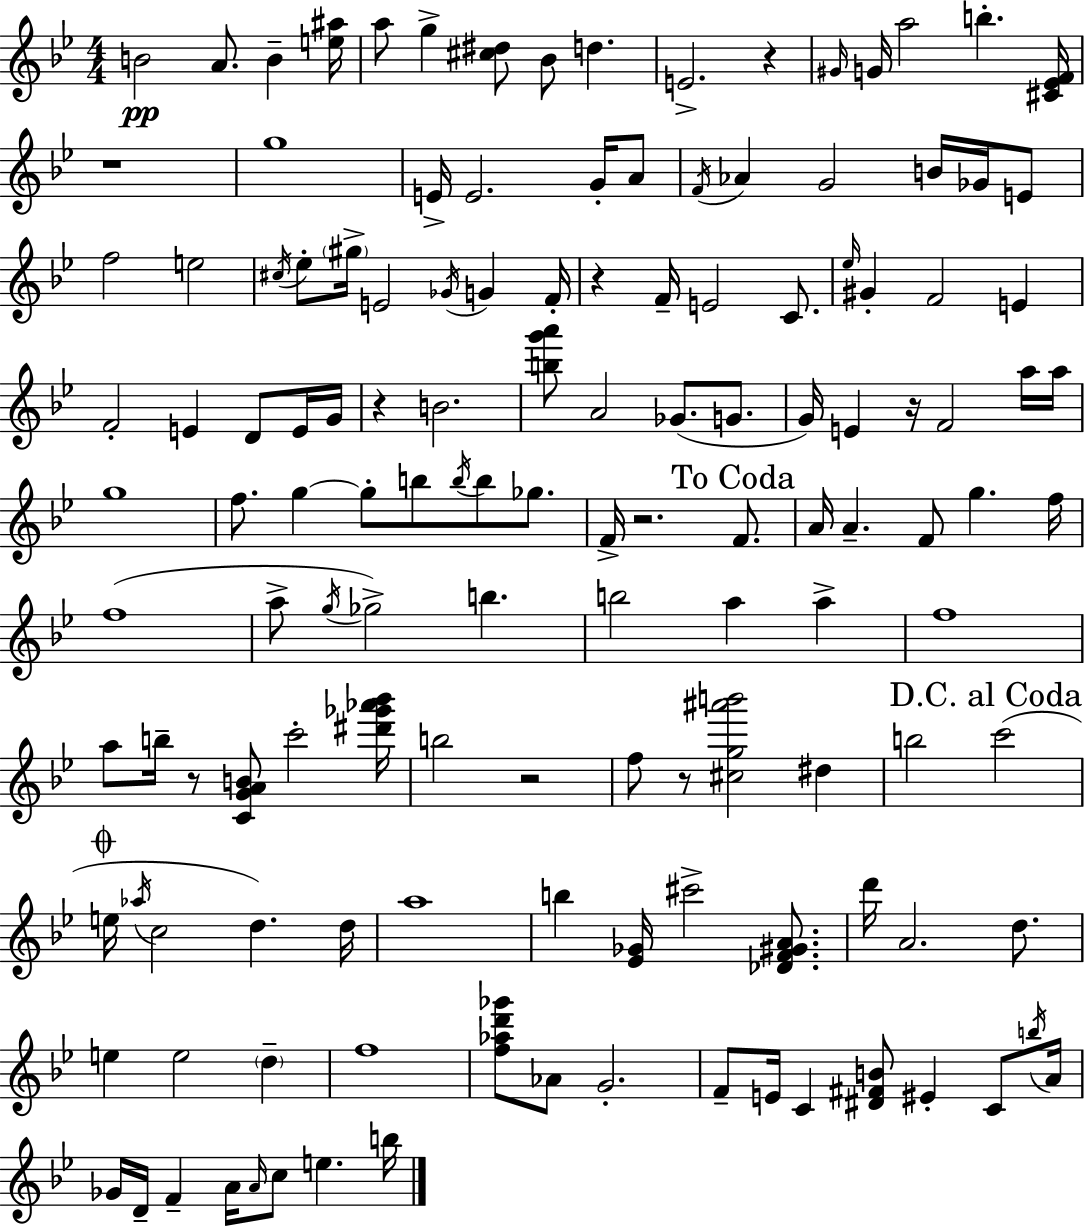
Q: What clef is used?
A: treble